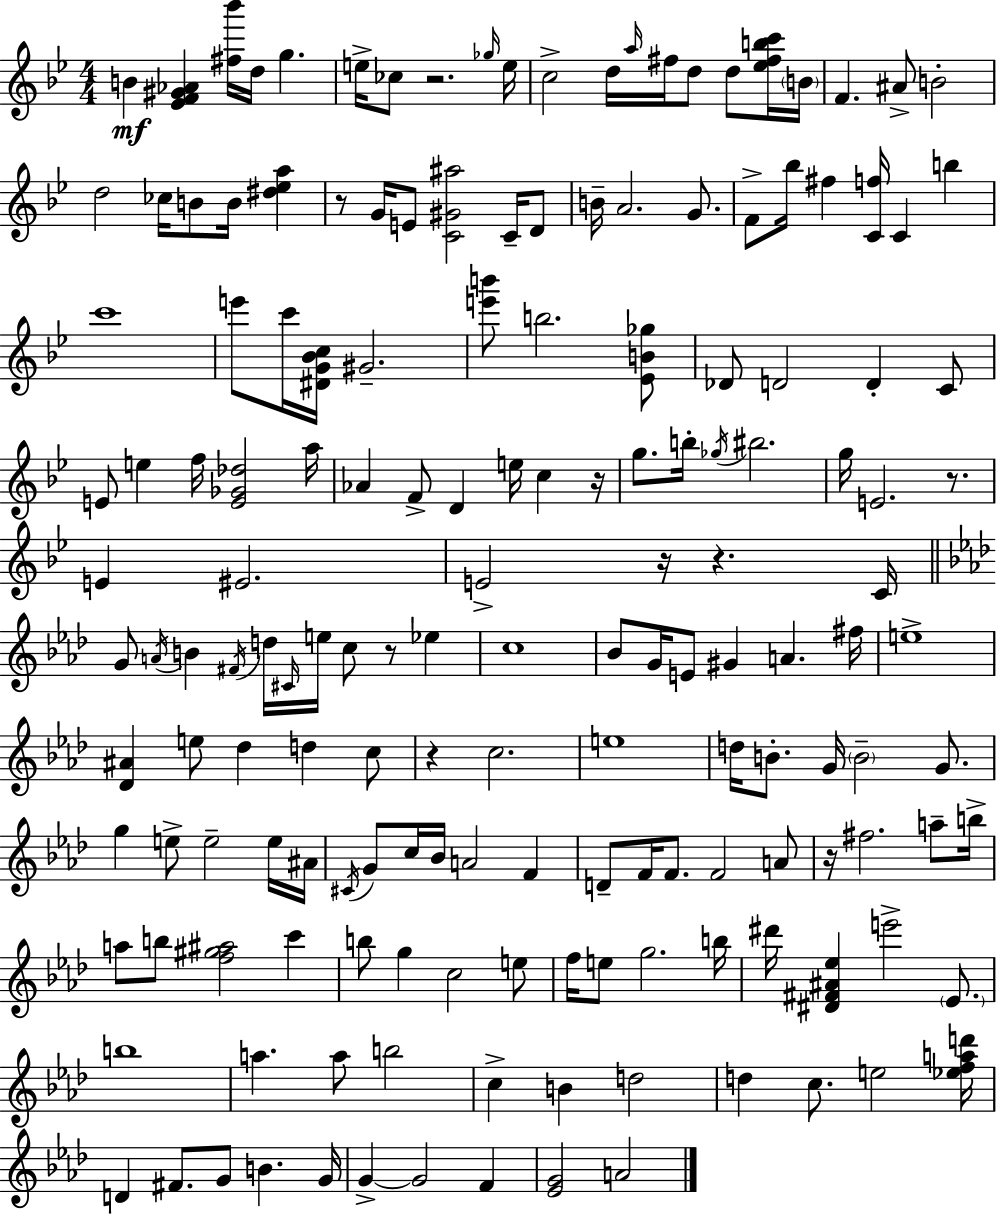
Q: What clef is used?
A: treble